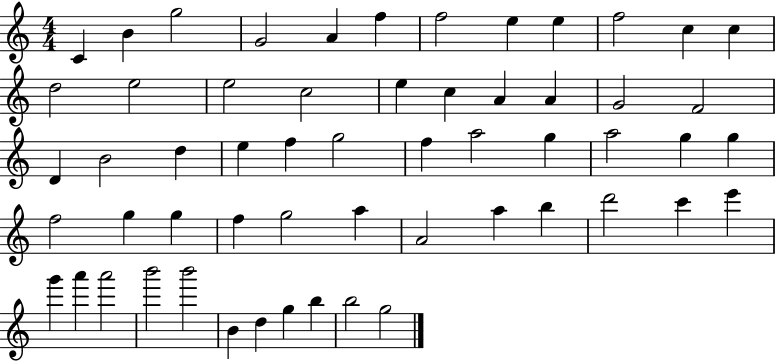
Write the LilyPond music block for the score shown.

{
  \clef treble
  \numericTimeSignature
  \time 4/4
  \key c \major
  c'4 b'4 g''2 | g'2 a'4 f''4 | f''2 e''4 e''4 | f''2 c''4 c''4 | \break d''2 e''2 | e''2 c''2 | e''4 c''4 a'4 a'4 | g'2 f'2 | \break d'4 b'2 d''4 | e''4 f''4 g''2 | f''4 a''2 g''4 | a''2 g''4 g''4 | \break f''2 g''4 g''4 | f''4 g''2 a''4 | a'2 a''4 b''4 | d'''2 c'''4 e'''4 | \break g'''4 a'''4 a'''2 | b'''2 b'''2 | b'4 d''4 g''4 b''4 | b''2 g''2 | \break \bar "|."
}